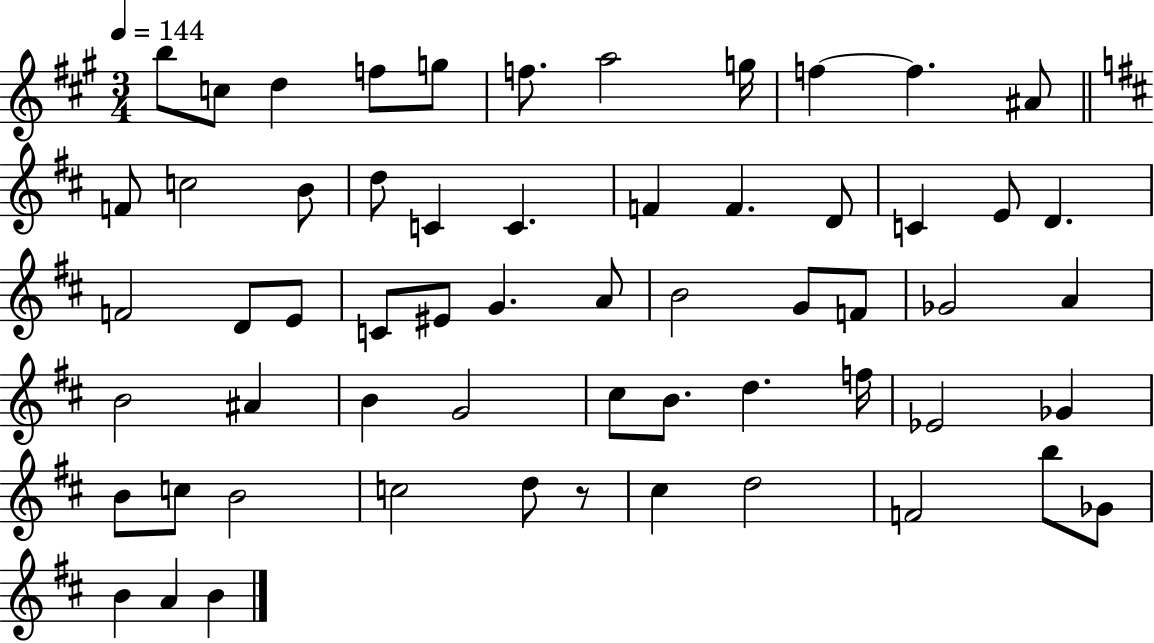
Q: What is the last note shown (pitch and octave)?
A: B4